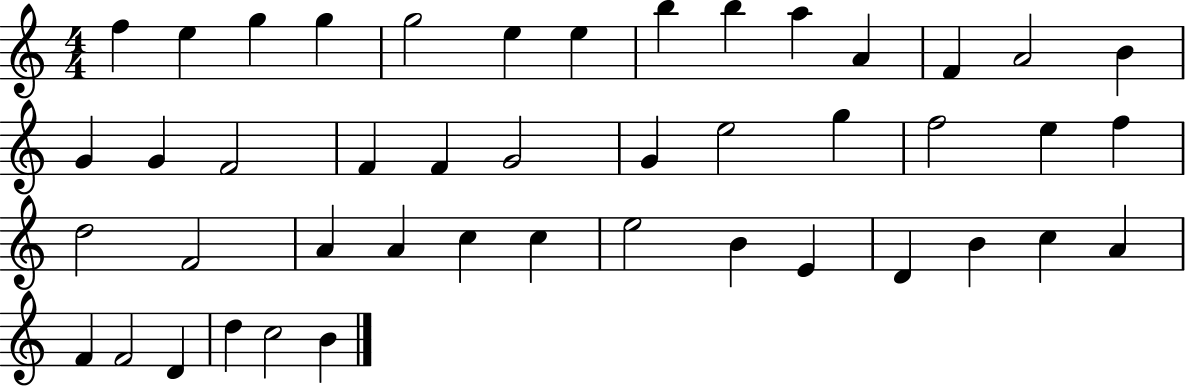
{
  \clef treble
  \numericTimeSignature
  \time 4/4
  \key c \major
  f''4 e''4 g''4 g''4 | g''2 e''4 e''4 | b''4 b''4 a''4 a'4 | f'4 a'2 b'4 | \break g'4 g'4 f'2 | f'4 f'4 g'2 | g'4 e''2 g''4 | f''2 e''4 f''4 | \break d''2 f'2 | a'4 a'4 c''4 c''4 | e''2 b'4 e'4 | d'4 b'4 c''4 a'4 | \break f'4 f'2 d'4 | d''4 c''2 b'4 | \bar "|."
}